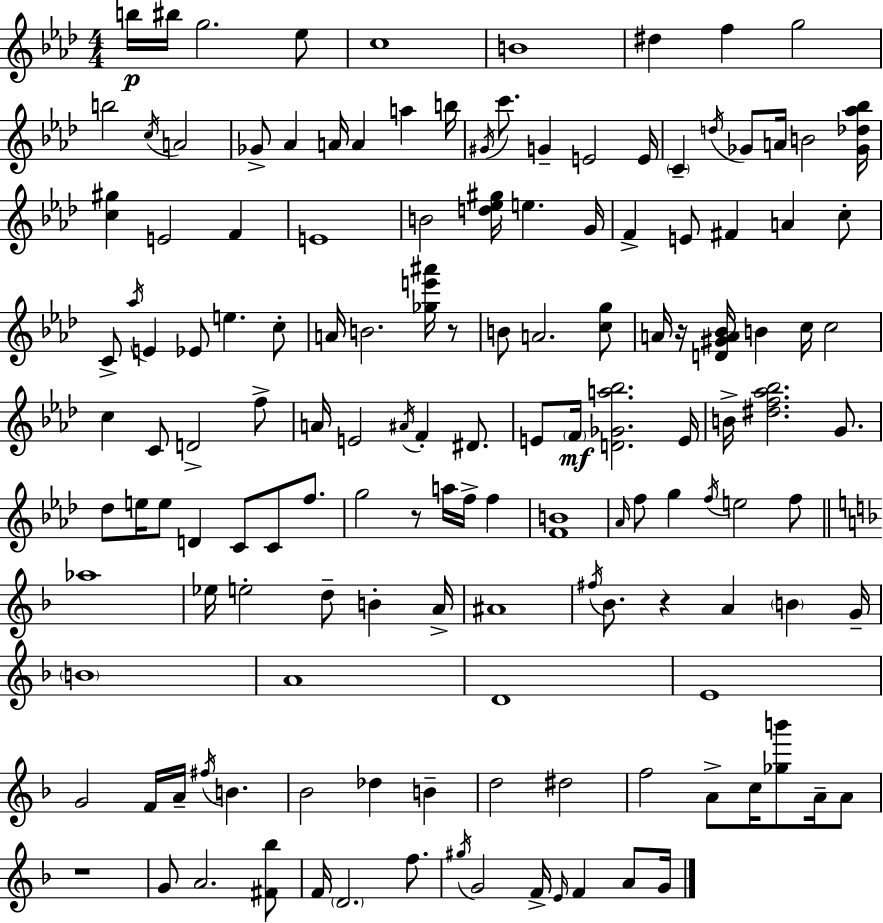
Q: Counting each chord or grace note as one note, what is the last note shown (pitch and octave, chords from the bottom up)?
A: G4